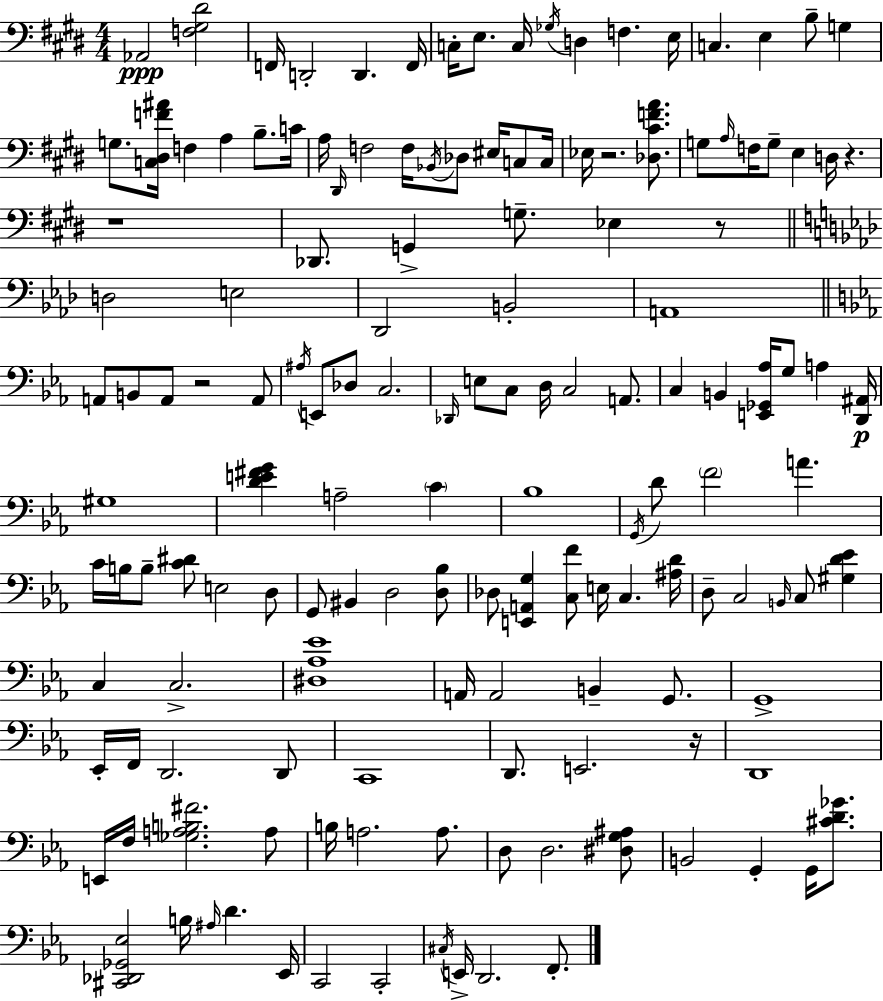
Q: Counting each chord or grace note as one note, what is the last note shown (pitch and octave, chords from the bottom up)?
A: F2